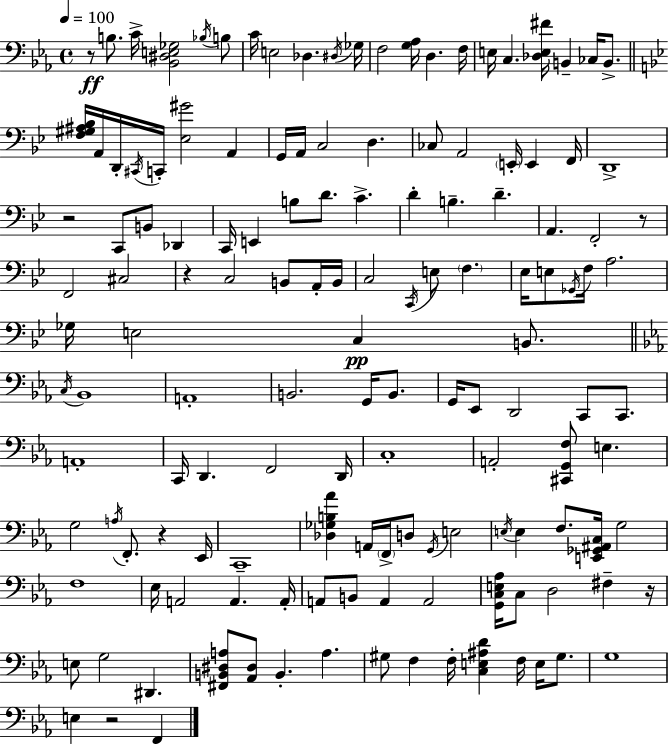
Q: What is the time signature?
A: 4/4